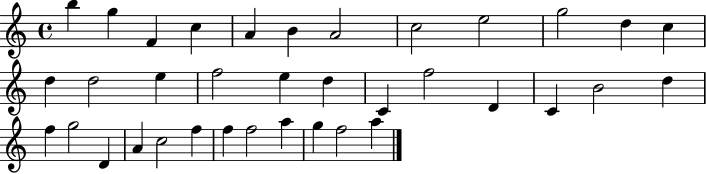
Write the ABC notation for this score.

X:1
T:
M:C
L:1/8
K:C
b2 g2 F2 c2 | A2 B2 A4 | c4 e4 | g4 d2 c2 |
d2 d4 e2 | f4 e2 d2 | C2 f4 D2 | C2 B4 d2 |
f2 g4 D2 | A2 c4 f2 | f2 f4 a2 | g2 f4 a2 |]